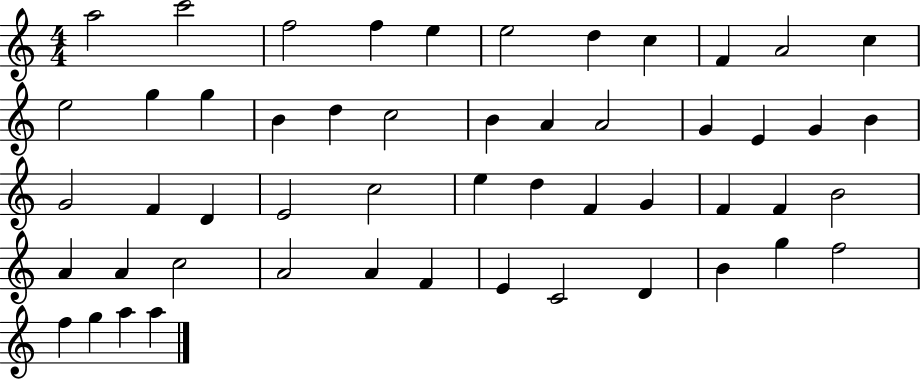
{
  \clef treble
  \numericTimeSignature
  \time 4/4
  \key c \major
  a''2 c'''2 | f''2 f''4 e''4 | e''2 d''4 c''4 | f'4 a'2 c''4 | \break e''2 g''4 g''4 | b'4 d''4 c''2 | b'4 a'4 a'2 | g'4 e'4 g'4 b'4 | \break g'2 f'4 d'4 | e'2 c''2 | e''4 d''4 f'4 g'4 | f'4 f'4 b'2 | \break a'4 a'4 c''2 | a'2 a'4 f'4 | e'4 c'2 d'4 | b'4 g''4 f''2 | \break f''4 g''4 a''4 a''4 | \bar "|."
}